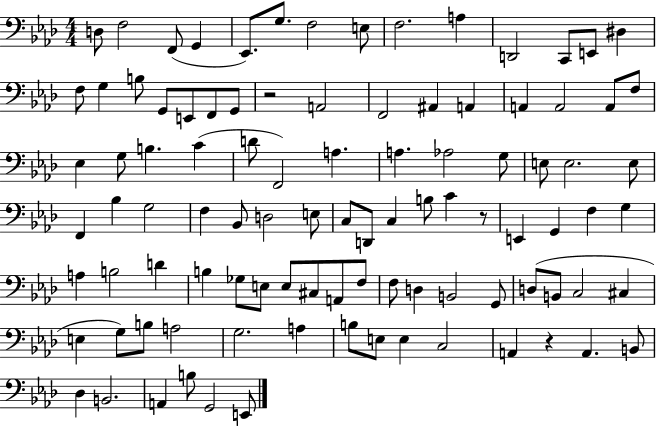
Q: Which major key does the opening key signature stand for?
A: Ab major